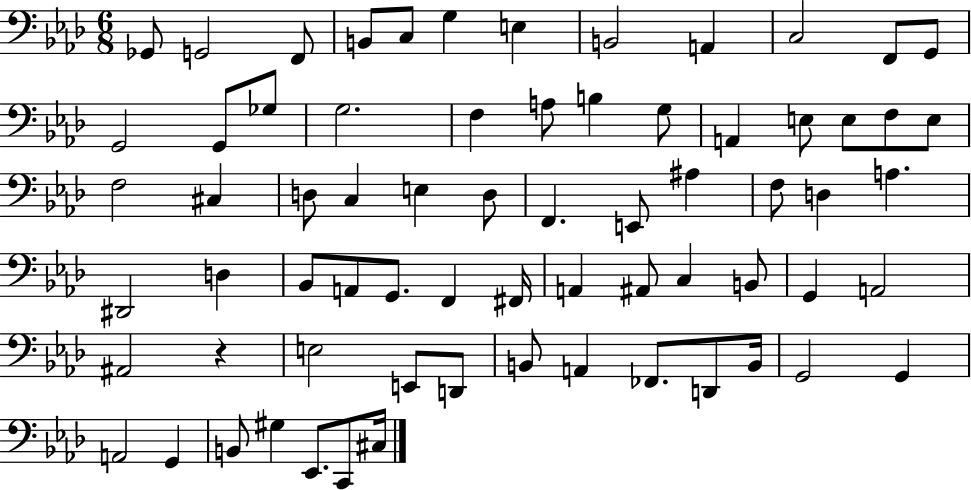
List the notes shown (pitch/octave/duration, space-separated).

Gb2/e G2/h F2/e B2/e C3/e G3/q E3/q B2/h A2/q C3/h F2/e G2/e G2/h G2/e Gb3/e G3/h. F3/q A3/e B3/q G3/e A2/q E3/e E3/e F3/e E3/e F3/h C#3/q D3/e C3/q E3/q D3/e F2/q. E2/e A#3/q F3/e D3/q A3/q. D#2/h D3/q Bb2/e A2/e G2/e. F2/q F#2/s A2/q A#2/e C3/q B2/e G2/q A2/h A#2/h R/q E3/h E2/e D2/e B2/e A2/q Fb2/e. D2/e B2/s G2/h G2/q A2/h G2/q B2/e G#3/q Eb2/e. C2/e C#3/s